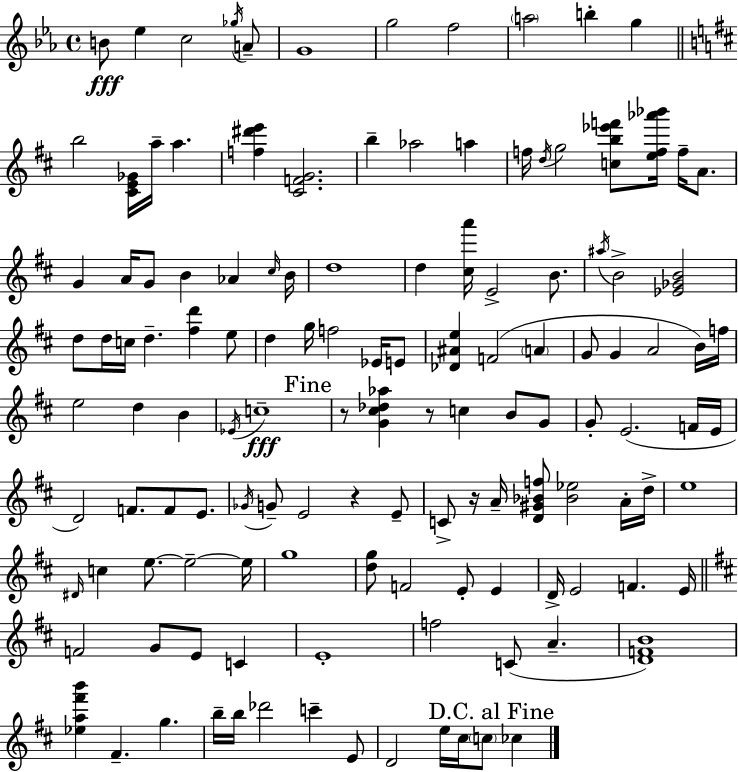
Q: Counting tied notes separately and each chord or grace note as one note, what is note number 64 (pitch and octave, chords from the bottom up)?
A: B4